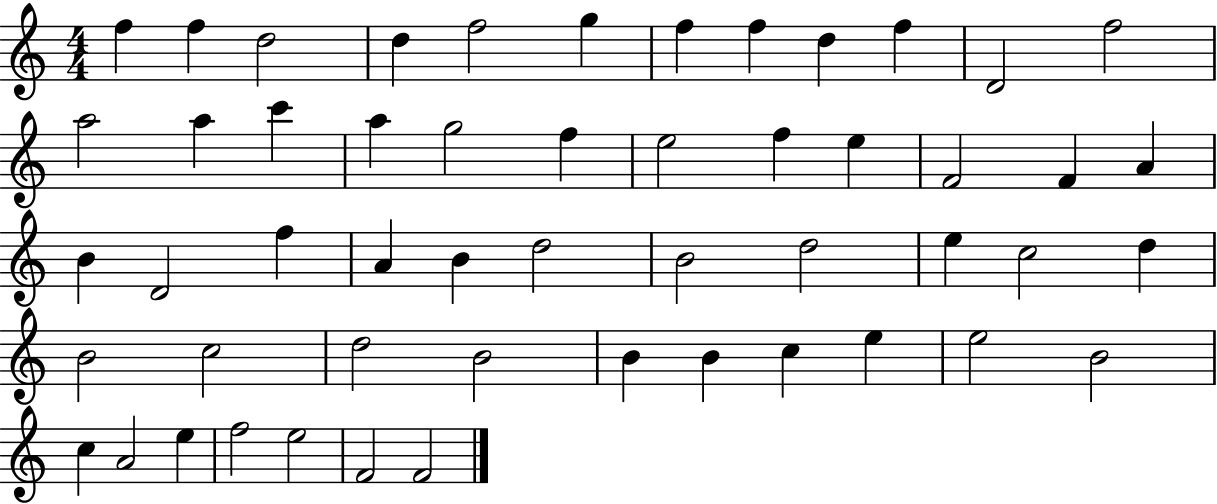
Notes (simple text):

F5/q F5/q D5/h D5/q F5/h G5/q F5/q F5/q D5/q F5/q D4/h F5/h A5/h A5/q C6/q A5/q G5/h F5/q E5/h F5/q E5/q F4/h F4/q A4/q B4/q D4/h F5/q A4/q B4/q D5/h B4/h D5/h E5/q C5/h D5/q B4/h C5/h D5/h B4/h B4/q B4/q C5/q E5/q E5/h B4/h C5/q A4/h E5/q F5/h E5/h F4/h F4/h